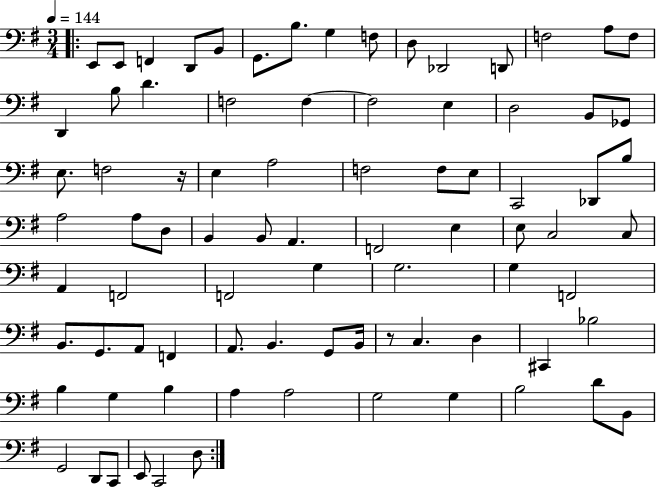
{
  \clef bass
  \numericTimeSignature
  \time 3/4
  \key g \major
  \tempo 4 = 144
  \repeat volta 2 { \bar ".|:" e,8 e,8 f,4 d,8 b,8 | g,8. b8. g4 f8 | d8 des,2 d,8 | f2 a8 f8 | \break d,4 b8 d'4. | f2 f4~ | f2 e4 | d2 b,8 ges,8 | \break e8. f2 r16 | e4 a2 | f2 f8 e8 | c,2 des,8 b8 | \break a2 a8 d8 | b,4 b,8 a,4. | f,2 e4 | e8 c2 c8 | \break a,4 f,2 | f,2 g4 | g2. | g4 f,2 | \break b,8. g,8. a,8 f,4 | a,8. b,4. g,8 b,16 | r8 c4. d4 | cis,4 bes2 | \break b4 g4 b4 | a4 a2 | g2 g4 | b2 d'8 b,8 | \break g,2 d,8 c,8 | e,8 c,2 d8 | }
}